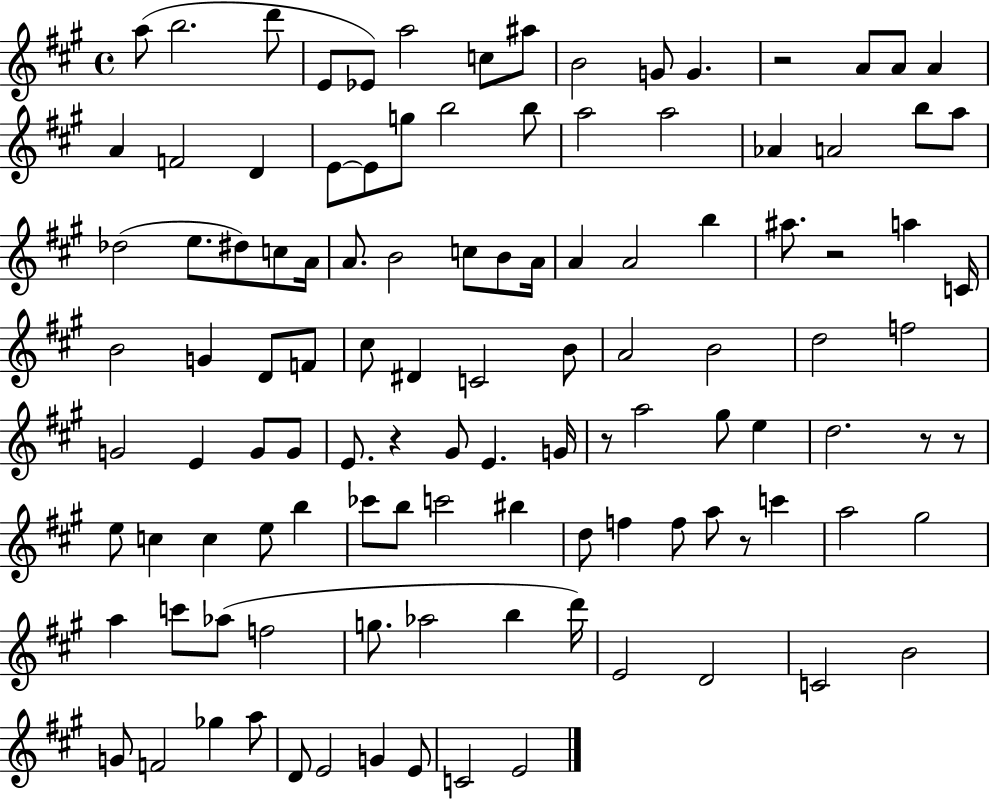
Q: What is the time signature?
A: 4/4